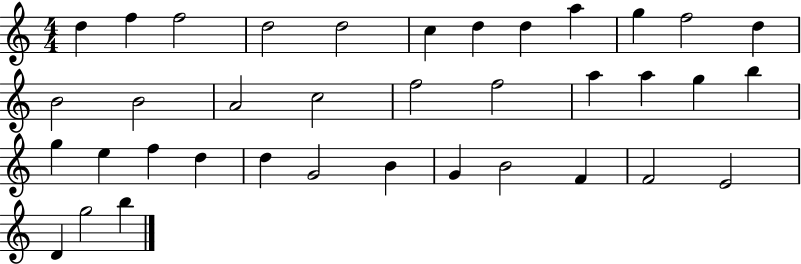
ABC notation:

X:1
T:
M:4/4
L:1/8
K:C
d2 f2 f4 | d4 d4 | c2 d2 d2 a2 | g2 f4 d2 |
B4 B4 | A4 c4 | f4 f4 | a2 a2 g2 b2 |
g2 e2 f2 d2 | d2 G4 B2 | G2 B4 F2 | F4 E4 |
D2 g4 b2 |]